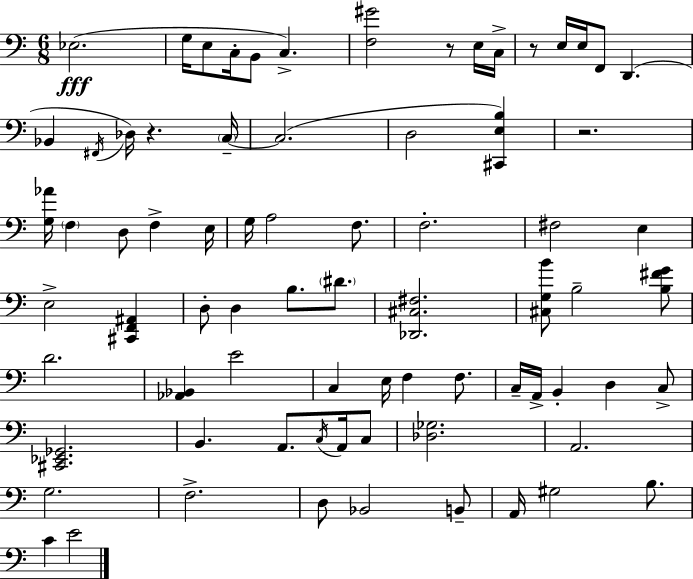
Eb3/h. G3/s E3/e C3/s B2/e C3/q. [F3,G#4]/h R/e E3/s C3/s R/e E3/s E3/s F2/e D2/q. Bb2/q {F#2/s} Db3/s R/q. C3/s C3/h. D3/h [C#2,E3,B3]/q R/h. [G3,Ab4]/s F3/q D3/e F3/q E3/s G3/s A3/h F3/e. F3/h. F#3/h E3/q E3/h [C#2,F2,A#2]/q D3/e D3/q B3/e. D#4/e. [Db2,C#3,F#3]/h. [C#3,G3,B4]/e B3/h [B3,F#4,G4]/e D4/h. [Ab2,Bb2]/q E4/h C3/q E3/s F3/q F3/e. C3/s A2/s B2/q D3/q C3/e [C#2,Eb2,Gb2]/h. B2/q. A2/e. {C3/s} A2/s C3/e [Db3,Gb3]/h. A2/h. G3/h. F3/h. D3/e Bb2/h B2/e A2/s G#3/h B3/e. C4/q E4/h